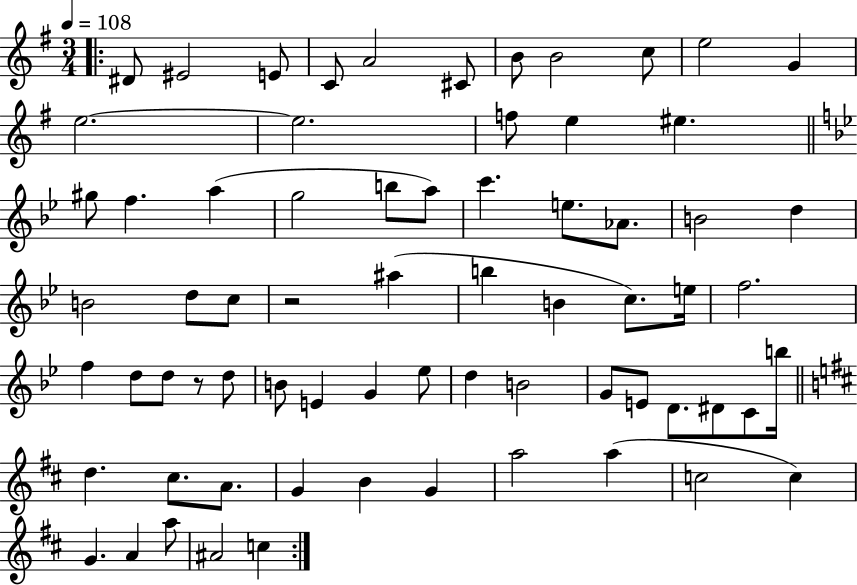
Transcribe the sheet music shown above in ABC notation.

X:1
T:
M:3/4
L:1/8
Q:1/4=108
K:G
|: ^D ^E4 =E | C A4 ^C | B B4 c | e4 G2 |
e6- | e6 | =f e2 ^e3 ||
K:Gm
^g f3 (a2 | g4 =b a) | c'3 =e3/2 _A3/2 | =B4 d2 |
=B4 d c | z4 (^a2 | =b2 =B2 c3/2) =e/2 | f6 |
f2 d d z d | =B =E2 G2 _e | d2 =B4 | G =E D3/2 ^D C =b/2 ||
K:Bm
d3 c3/2 A3/2 | G2 B2 G2 | a4 (a2 | =c4 =c2) |
G3 A2 a | ^A4 =c2 :|